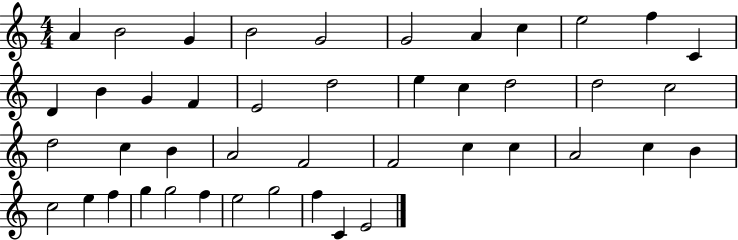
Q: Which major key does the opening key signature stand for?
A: C major